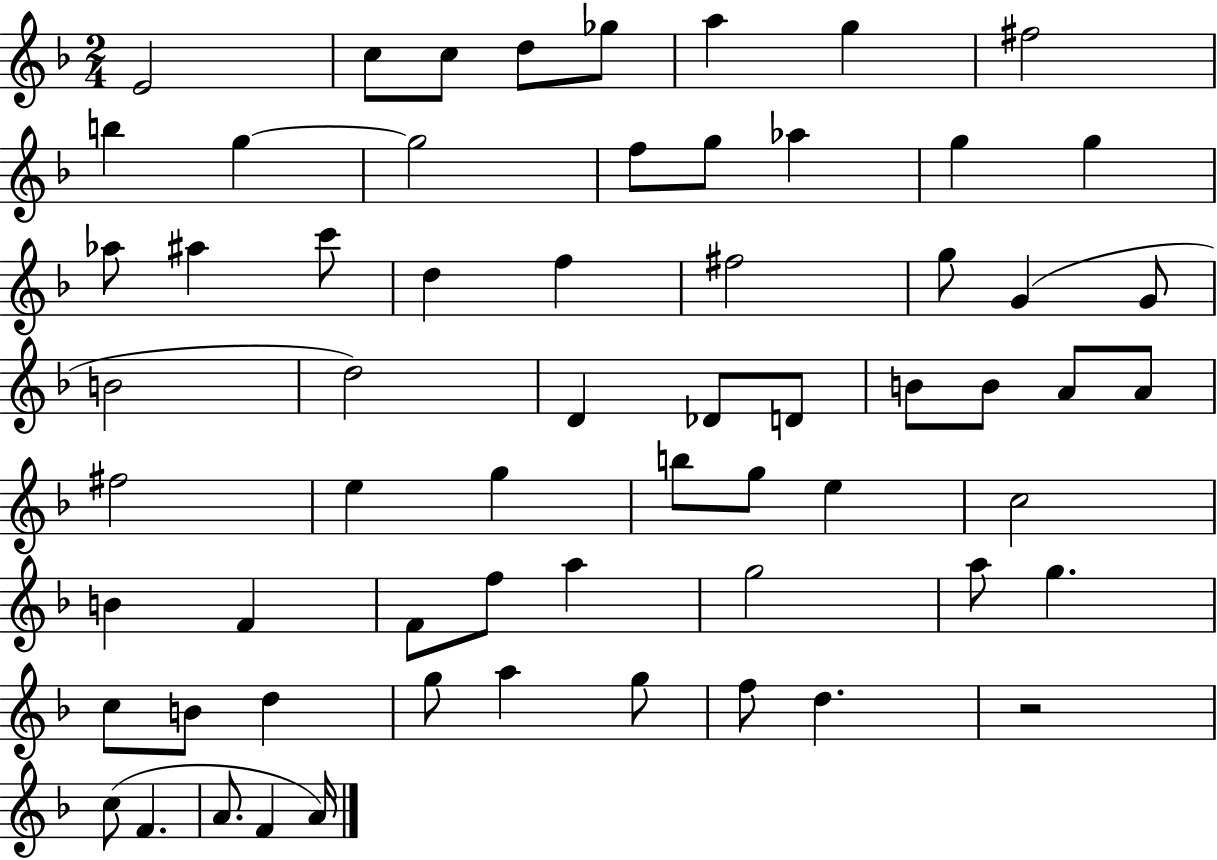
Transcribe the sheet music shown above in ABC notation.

X:1
T:
M:2/4
L:1/8
K:F
E4 | c c d _g | a2 g2 | ^f4 |
=b2 g2- | g4 | f g _a2 | g2 g2 |
_a ^a2 c' | d2 f2 | ^f4 | g (G2 G |
=B4 | d4) | D2 _D =D | =B =B A A |
^f4 | e2 g2 | =b g e2 | c4 |
=B2 F2 | F f a2 | g4 | a g3 |
c =B d2 | g a2 g | f d3 | z4 |
(c F3 | A3/2 F2 A/2) |]